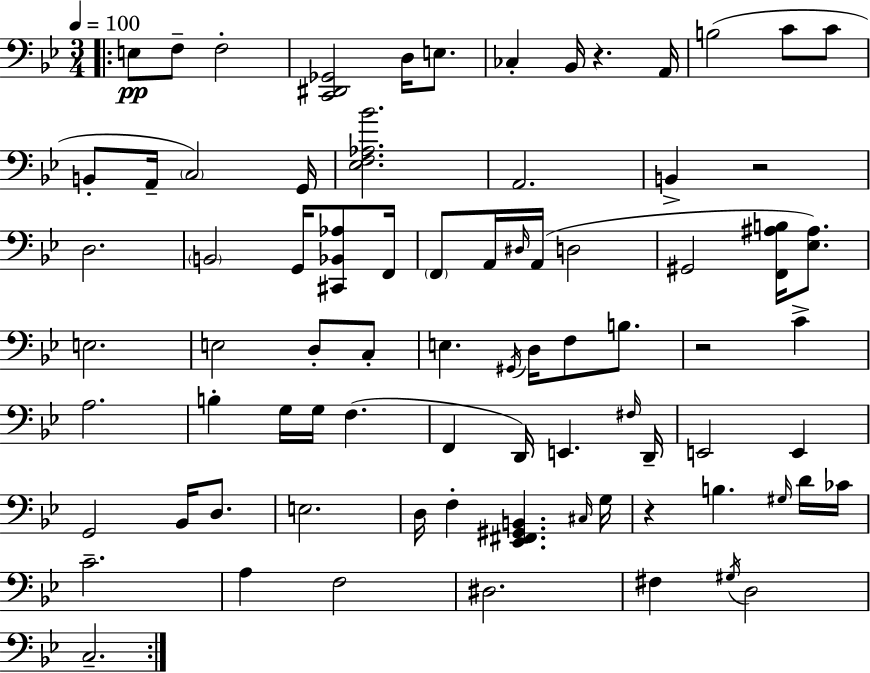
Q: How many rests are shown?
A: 4